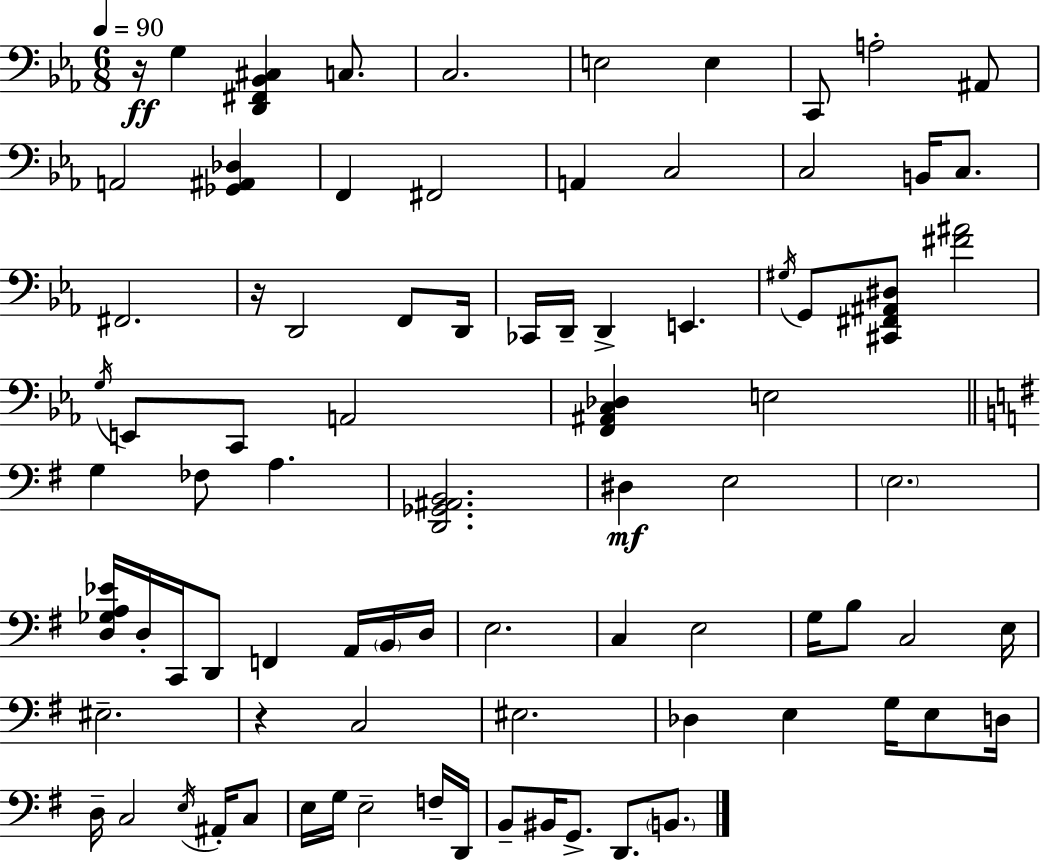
X:1
T:
M:6/8
L:1/8
Q:1/4=90
K:Cm clef=bass
!ff!z/2 G,2 [D,,^F,,B,,^C,]2 =C,3/2 | C,6 | =E,4 =E,2 | C,, .=A,4 ^A,, |
=A,,4 [_G,,^A,,_D,]2 | F,,2 ^F,,4 | =A,,2 C,4 | C,4 =B,,/2 C,3/2 |
^F,,6 | z/2 D,,4 F,, D,,/2 | _C,,/2 !tenuto!D,,/2 !accent!D,,2 =E,,3 | {/^G,/2} =G,, [^C,,^F,,^A,,^D,] [^F^A]4 |
{/G,/2} =E,, C,, =A,,4 | [F,,^A,,C,_D,]2 =E,4 ||
K:G clef=bass
G,2 _F, A,3 | [D,,_G,,^A,,B,,]6 | !mf!^D,2 E,4 | E,6 |
[D,_G,A,_E]/2 .D,/2 C,,/2 D,, =F,,2 A,,/2 B,,/2 D,/2 | E,6 | C,2 E,4 | G,/2 B, C,4 E,/2 |
!tenuto!^E,6 | z2 C,4 | ^E,6 | _D,2 E,2 G,/2 E, =D,/2 |
!tenuto!D,/2 C,4 {/E,/2} .^A,,/2 C, | E,/2 G,/2 !tenuto!E,4 !tenuto!=F,/2 D,,/2 | !tenuto!B,, ^B,,/2 !accent!G,,3/2 D,,3/2 =B,,3/2 |]